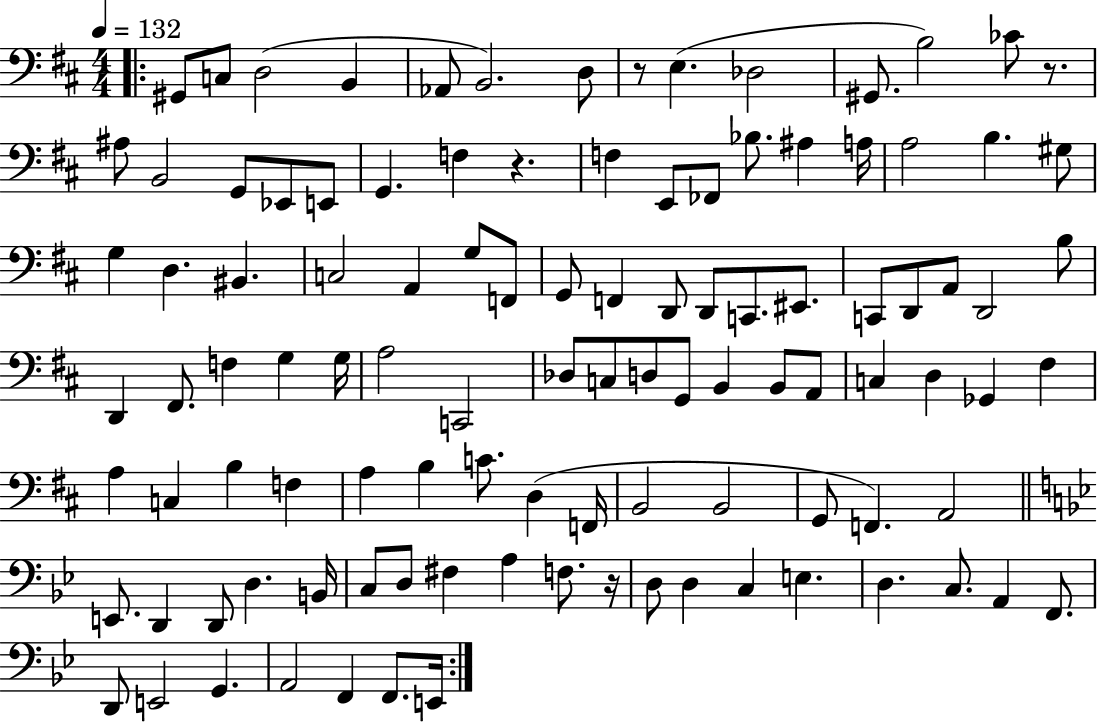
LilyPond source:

{
  \clef bass
  \numericTimeSignature
  \time 4/4
  \key d \major
  \tempo 4 = 132
  \repeat volta 2 { \bar ".|:" gis,8 c8 d2( b,4 | aes,8 b,2.) d8 | r8 e4.( des2 | gis,8. b2) ces'8 r8. | \break ais8 b,2 g,8 ees,8 e,8 | g,4. f4 r4. | f4 e,8 fes,8 bes8. ais4 a16 | a2 b4. gis8 | \break g4 d4. bis,4. | c2 a,4 g8 f,8 | g,8 f,4 d,8 d,8 c,8. eis,8. | c,8 d,8 a,8 d,2 b8 | \break d,4 fis,8. f4 g4 g16 | a2 c,2 | des8 c8 d8 g,8 b,4 b,8 a,8 | c4 d4 ges,4 fis4 | \break a4 c4 b4 f4 | a4 b4 c'8. d4( f,16 | b,2 b,2 | g,8 f,4.) a,2 | \break \bar "||" \break \key g \minor e,8. d,4 d,8 d4. b,16 | c8 d8 fis4 a4 f8. r16 | d8 d4 c4 e4. | d4. c8. a,4 f,8. | \break d,8 e,2 g,4. | a,2 f,4 f,8. e,16 | }
}